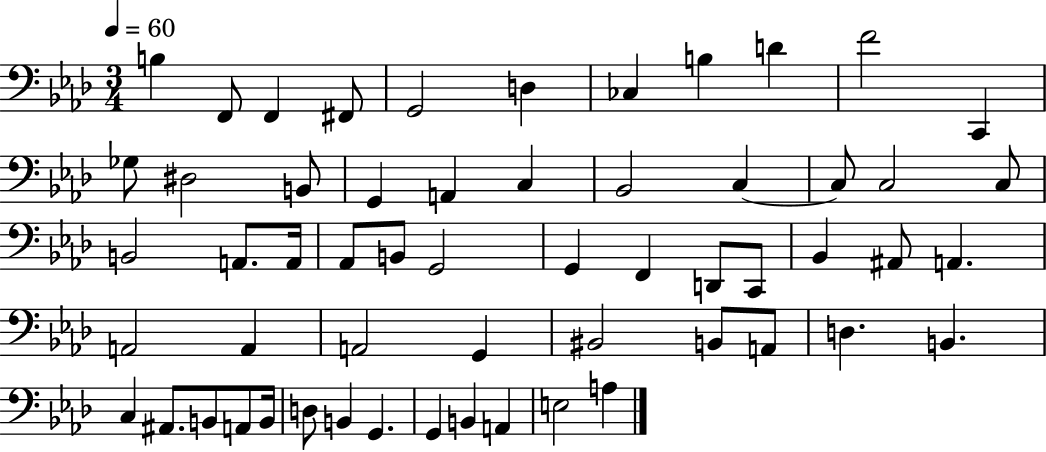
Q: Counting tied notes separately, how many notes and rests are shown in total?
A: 57